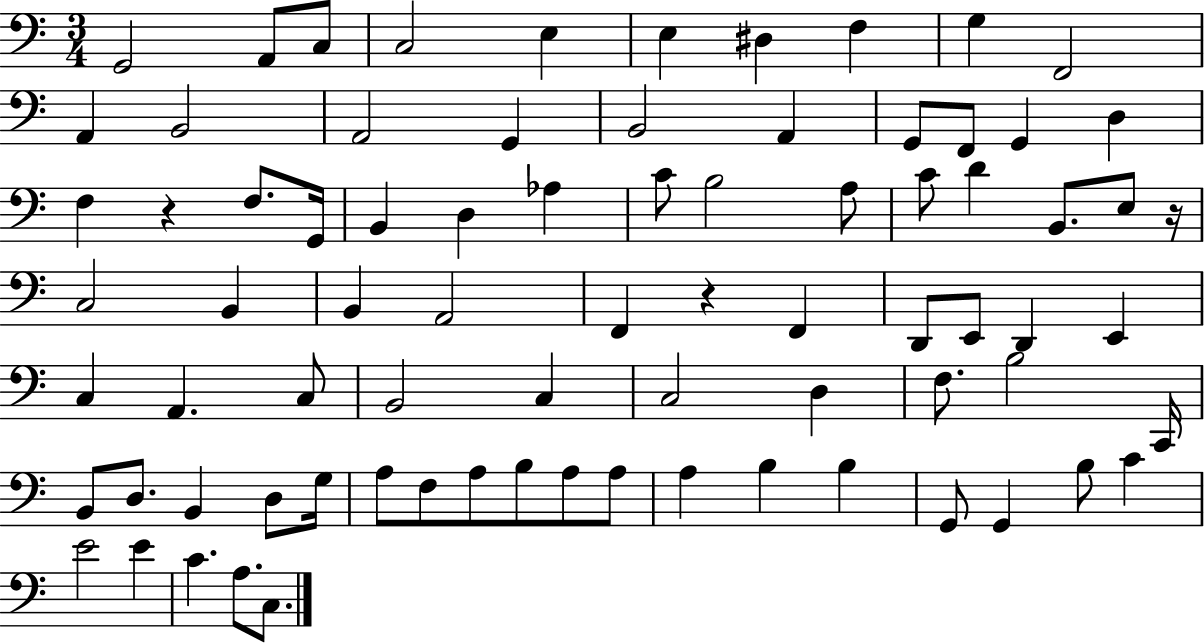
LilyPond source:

{
  \clef bass
  \numericTimeSignature
  \time 3/4
  \key c \major
  g,2 a,8 c8 | c2 e4 | e4 dis4 f4 | g4 f,2 | \break a,4 b,2 | a,2 g,4 | b,2 a,4 | g,8 f,8 g,4 d4 | \break f4 r4 f8. g,16 | b,4 d4 aes4 | c'8 b2 a8 | c'8 d'4 b,8. e8 r16 | \break c2 b,4 | b,4 a,2 | f,4 r4 f,4 | d,8 e,8 d,4 e,4 | \break c4 a,4. c8 | b,2 c4 | c2 d4 | f8. b2 c,16 | \break b,8 d8. b,4 d8 g16 | a8 f8 a8 b8 a8 a8 | a4 b4 b4 | g,8 g,4 b8 c'4 | \break e'2 e'4 | c'4. a8. c8. | \bar "|."
}